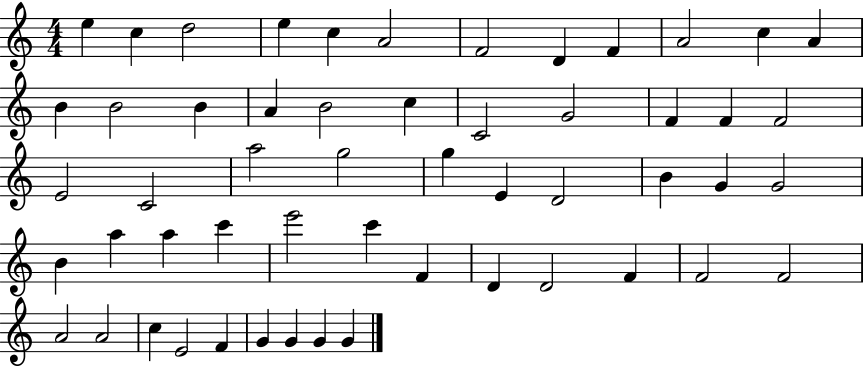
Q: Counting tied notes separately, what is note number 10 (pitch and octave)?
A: A4